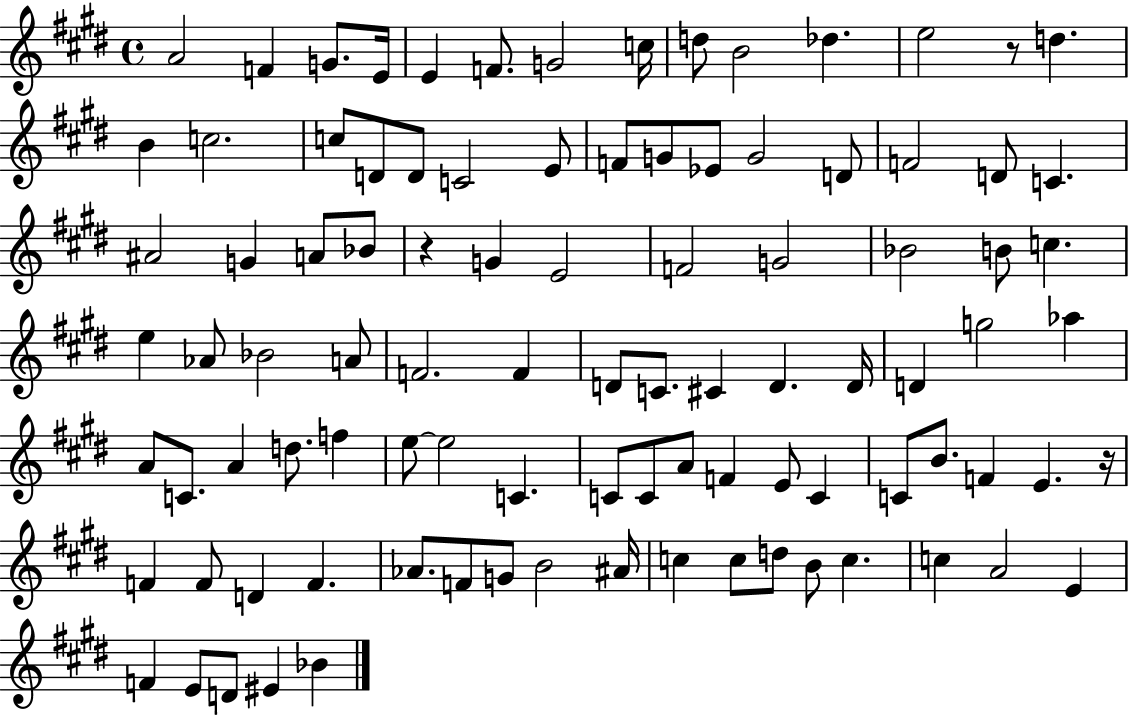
X:1
T:
M:C
L:1/8
K:E
A4 =F2 =G3/2 E/2 | E2 =F3/2 =G4 =c/2 | =d B4 _d3 | e4 z =d3 |
B2 =c6 | =c =D =D =C4 E | =F =G _E =G4 =D | =F4 =D =C3 |
^A4 =G2 =A _B | z2 =G2 E4 | =F4 =G4 | _B4 =B =c3 |
e2 _A _B4 =A | =F6 =F2 | =D =C3/2 ^C2 =D3 =D/2 | =D2 =g4 _a2 |
A =C3/2 A2 =d3/2 =f2 | e- e4 =C3 | =C =C A =F2 E =C2 | =C B3/2 =F2 E3 z/2 |
=F2 =F =D2 =F3 | _A3/2 =F =G B4 ^A/2 | =c2 =c =d B =c3 | =c2 A4 E2 |
=F2 E =D ^E2 _B2 |]